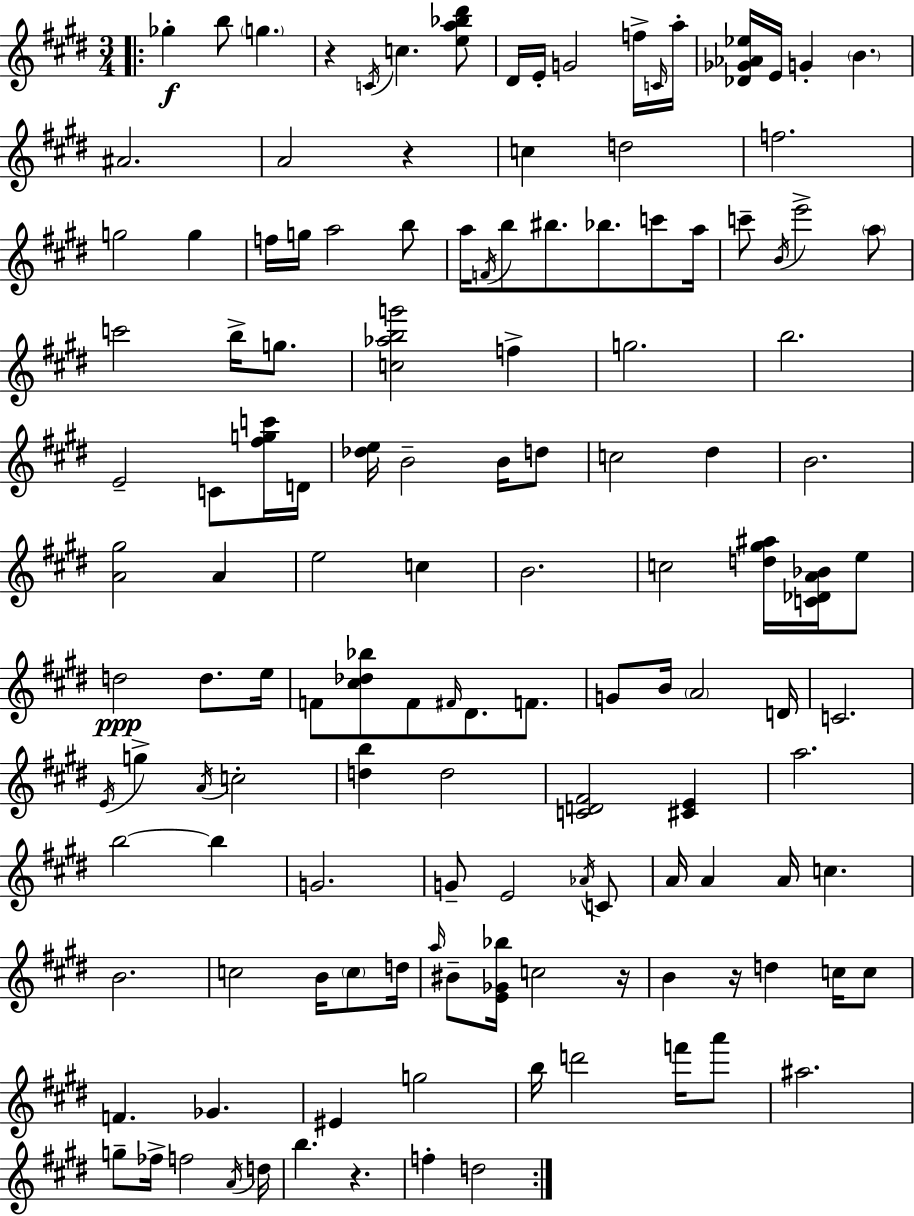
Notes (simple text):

Gb5/q B5/e G5/q. R/q {C4/s} C5/q. [E5,A5,Bb5,D#6]/e D#4/s E4/s G4/h F5/s {C4/s} A5/s [Db4,Gb4,Ab4,Eb5]/s E4/s G4/q B4/q. A#4/h. A4/h R/q C5/q D5/h F5/h. G5/h G5/q F5/s G5/s A5/h B5/e A5/s {F4/s} B5/e B#5/e. Bb5/e. C6/e A5/s C6/e {B4/s} E6/h A5/e C6/h B5/s G5/e. [C5,Ab5,B5,G6]/h F5/q G5/h. B5/h. E4/h C4/e [F#5,G5,C6]/s D4/s [Db5,E5]/s B4/h B4/s D5/e C5/h D#5/q B4/h. [A4,G#5]/h A4/q E5/h C5/q B4/h. C5/h [D5,G#5,A#5]/s [C4,Db4,A4,Bb4]/s E5/e D5/h D5/e. E5/s F4/e [C#5,Db5,Bb5]/e F4/e {F#4/s} D#4/e. F4/e. G4/e B4/s A4/h D4/s C4/h. {E4/s} G5/q {A4/s} C5/h [D5,B5]/q D5/h [C4,D4,F#4]/h [C#4,E4]/q A5/h. B5/h B5/q G4/h. G4/e E4/h {Ab4/s} C4/e A4/s A4/q A4/s C5/q. B4/h. C5/h B4/s C5/e D5/s {A5/s} B#4/e [E4,Gb4,Bb5]/s C5/h R/s B4/q R/s D5/q C5/s C5/e F4/q. Gb4/q. E#4/q G5/h B5/s D6/h F6/s A6/e A#5/h. G5/e Fb5/s F5/h {A4/s} D5/s B5/q. R/q. F5/q D5/h